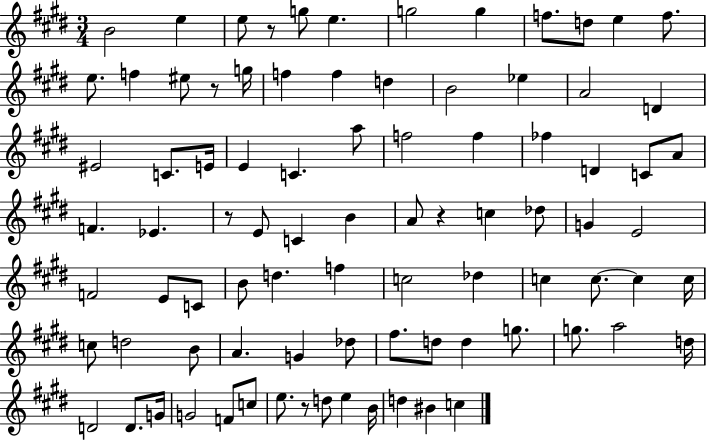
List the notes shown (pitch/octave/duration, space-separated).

B4/h E5/q E5/e R/e G5/e E5/q. G5/h G5/q F5/e. D5/e E5/q F5/e. E5/e. F5/q E#5/e R/e G5/s F5/q F5/q D5/q B4/h Eb5/q A4/h D4/q E#4/h C4/e. E4/s E4/q C4/q. A5/e F5/h F5/q Fb5/q D4/q C4/e A4/e F4/q. Eb4/q. R/e E4/e C4/q B4/q A4/e R/q C5/q Db5/e G4/q E4/h F4/h E4/e C4/e B4/e D5/q. F5/q C5/h Db5/q C5/q C5/e. C5/q C5/s C5/e D5/h B4/e A4/q. G4/q Db5/e F#5/e. D5/e D5/q G5/e. G5/e. A5/h D5/s D4/h D4/e. G4/s G4/h F4/e C5/e E5/e. R/e D5/e E5/q B4/s D5/q B#4/q C5/q